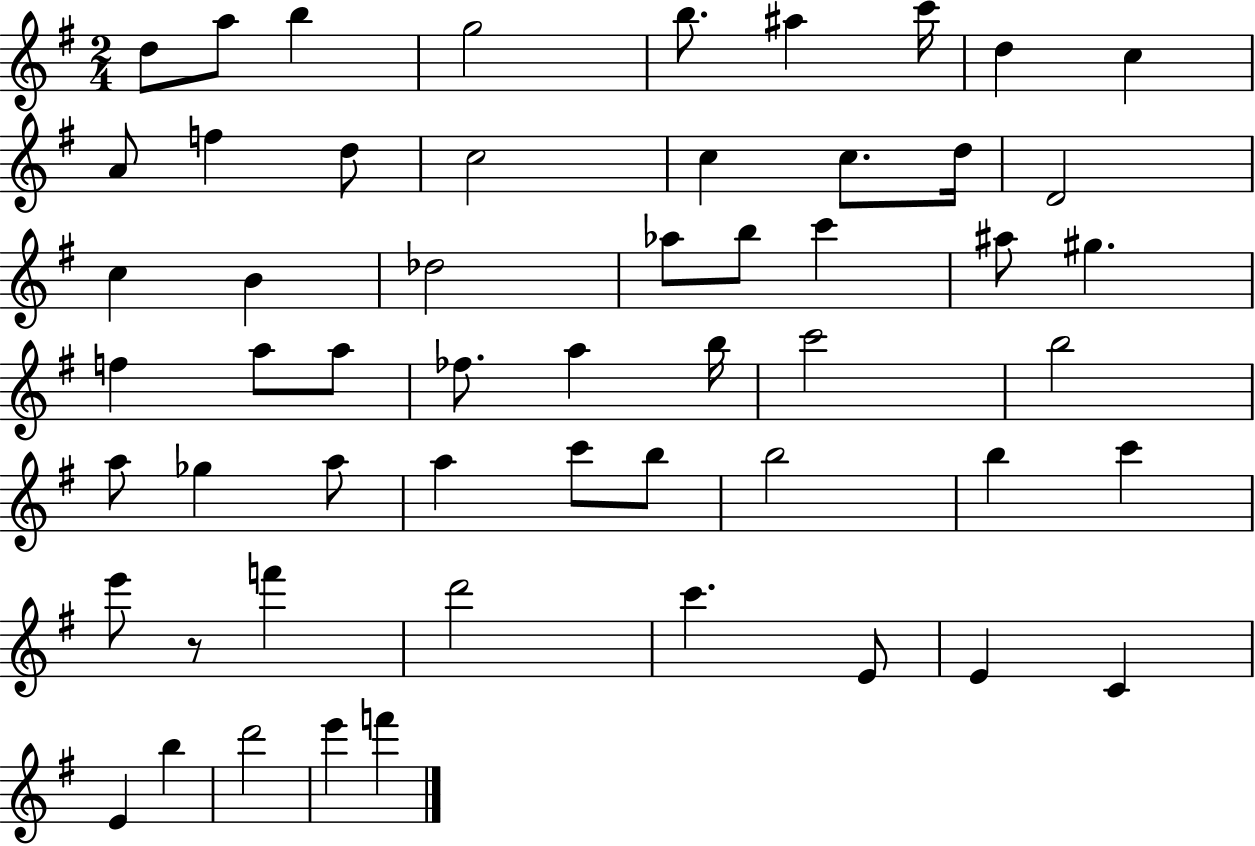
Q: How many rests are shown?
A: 1